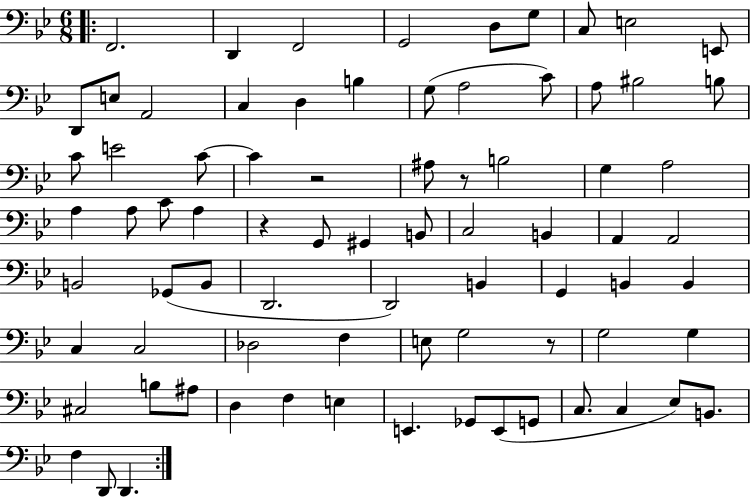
{
  \clef bass
  \numericTimeSignature
  \time 6/8
  \key bes \major
  \repeat volta 2 { \bar ".|:" f,2. | d,4 f,2 | g,2 d8 g8 | c8 e2 e,8 | \break d,8 e8 a,2 | c4 d4 b4 | g8( a2 c'8) | a8 bis2 b8 | \break c'8 e'2 c'8~ | c'4 r2 | ais8 r8 b2 | g4 a2 | \break a4 a8 c'8 a4 | r4 g,8 gis,4 b,8 | c2 b,4 | a,4 a,2 | \break b,2 ges,8( b,8 | d,2. | d,2) b,4 | g,4 b,4 b,4 | \break c4 c2 | des2 f4 | e8 g2 r8 | g2 g4 | \break cis2 b8 ais8 | d4 f4 e4 | e,4. ges,8 e,8( g,8 | c8. c4 ees8) b,8. | \break f4 d,8 d,4. | }
}